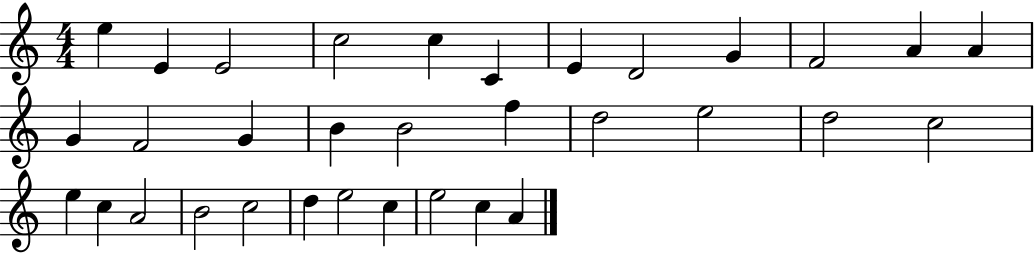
X:1
T:
M:4/4
L:1/8
K:C
e2 E2 E4 | c4 c2 C2 | E2 D4 G2 | F4 A2 A2 |
G2 F4 G2 | B2 B4 f2 | d4 e4 | d4 c4 |
e2 c2 A4 | B4 c4 | d2 e4 c2 | e4 c2 A2 |]